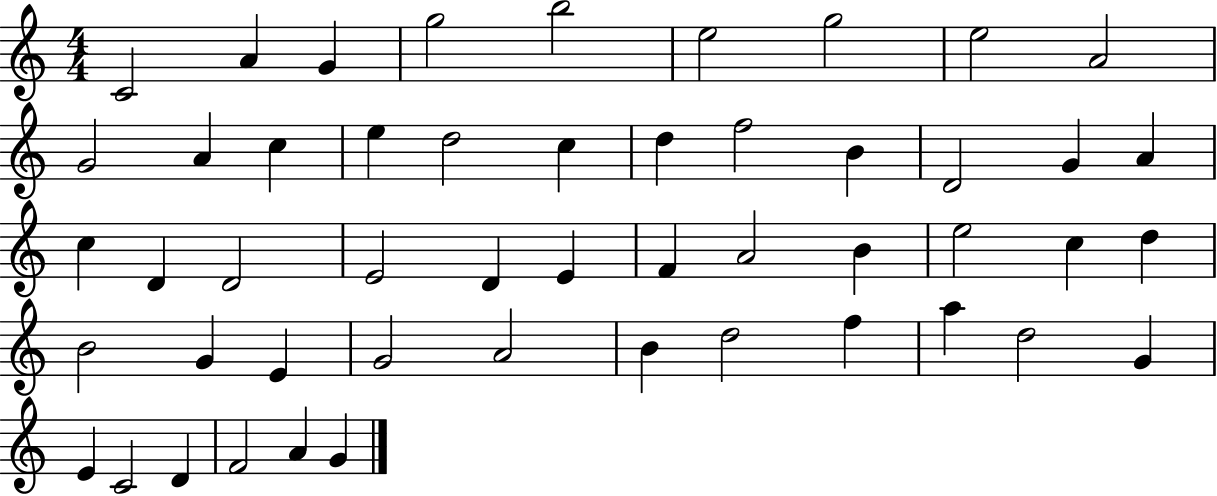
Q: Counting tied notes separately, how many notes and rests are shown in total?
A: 50